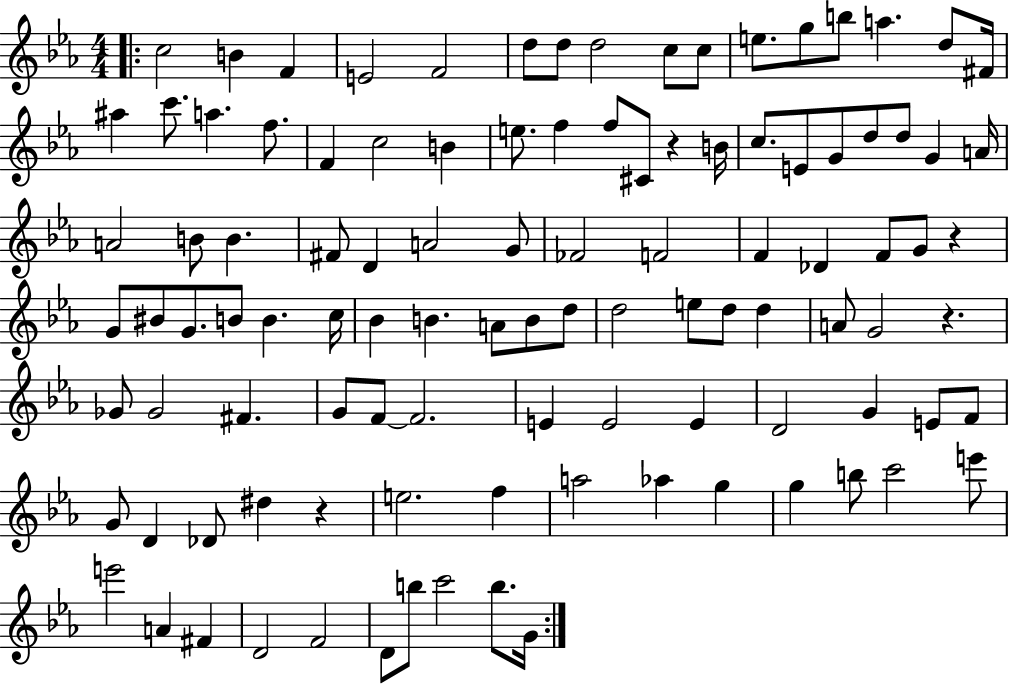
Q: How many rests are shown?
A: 4